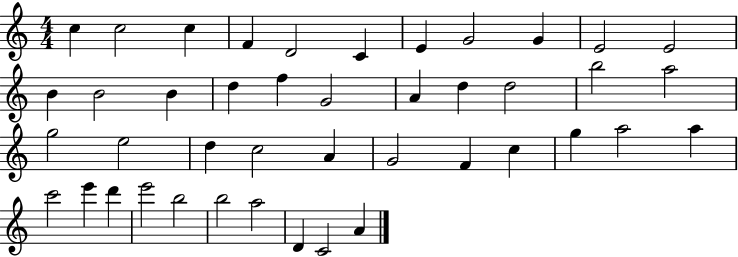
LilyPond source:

{
  \clef treble
  \numericTimeSignature
  \time 4/4
  \key c \major
  c''4 c''2 c''4 | f'4 d'2 c'4 | e'4 g'2 g'4 | e'2 e'2 | \break b'4 b'2 b'4 | d''4 f''4 g'2 | a'4 d''4 d''2 | b''2 a''2 | \break g''2 e''2 | d''4 c''2 a'4 | g'2 f'4 c''4 | g''4 a''2 a''4 | \break c'''2 e'''4 d'''4 | e'''2 b''2 | b''2 a''2 | d'4 c'2 a'4 | \break \bar "|."
}